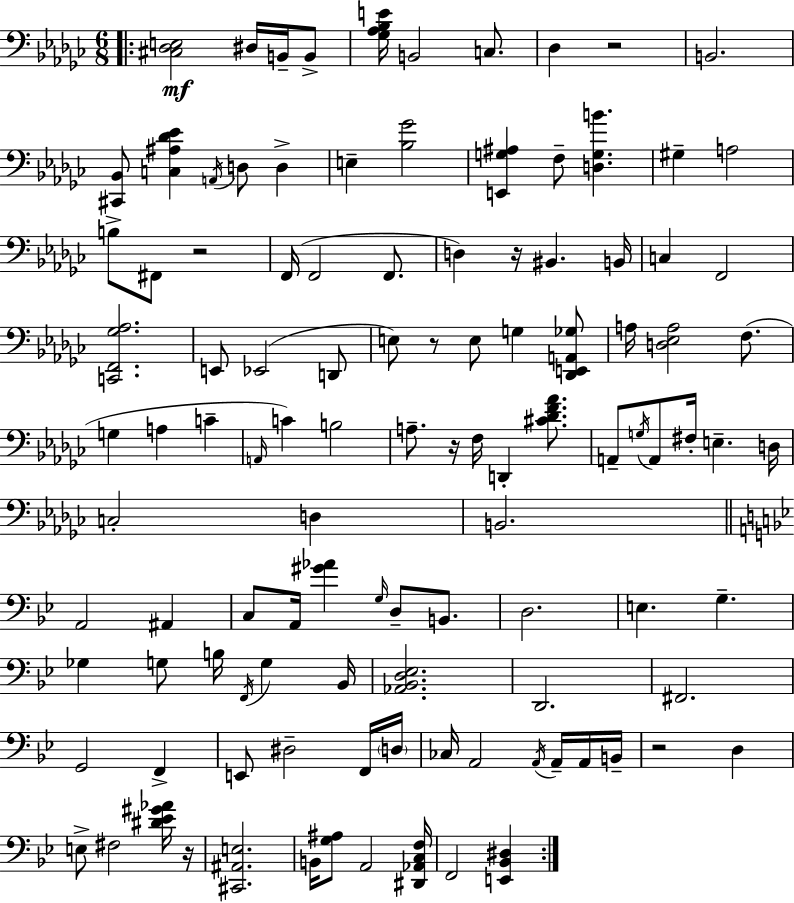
{
  \clef bass
  \numericTimeSignature
  \time 6/8
  \key ees \minor
  \repeat volta 2 { \bar ".|:" <cis des e>2\mf dis16 b,16-- b,8-> | <ges aes bes e'>16 b,2 c8. | des4 r2 | b,2. | \break <cis, bes,>8 <c ais des' ees'>4 \acciaccatura { a,16 } d8 d4-> | e4-- <bes ges'>2 | <e, g ais>4 f8-- <d g b'>4. | gis4-- a2 | \break b8-> fis,8 r2 | f,16( f,2 f,8. | d4) r16 bis,4. b,16 | c4 f,2 | \break <c, f, ges aes>2. | e,8 ees,2( d,8 | e8) r8 e8 g4 <des, e, a, ges>8 | a16 <d ees a>2 f8.( | \break g4 a4 c'4-- | \grace { a,16 } c'4) b2 | a8.-- r16 f16 d,4-. <cis' des' f' aes'>8. | a,8-- \acciaccatura { g16 } a,8 fis16-. e4.-- d16 | \break c2-. d4 | b,2. | \bar "||" \break \key g \minor a,2 ais,4 | c8 a,16 <gis' aes'>4 \grace { g16 } d8-- b,8. | d2. | e4. g4.-- | \break ges4 g8 b16 \acciaccatura { f,16 } g4 bes,16 | <aes, bes, d ees>2. | d,2. | fis,2. | \break g,2 f,4-> | e,8 dis2-- f,16 \parenthesize d16 | ces16 a,2 \acciaccatura { a,16 } a,16-- a,16 b,16-- | r2 d4 | \break e8-> fis2 <dis' ees' gis' aes'>16 r16 | <cis, ais, e>2. | b,16 <g ais>8 a,2 <dis, aes, c f>16 | f,2 <e, bes, dis>4 | \break }
}